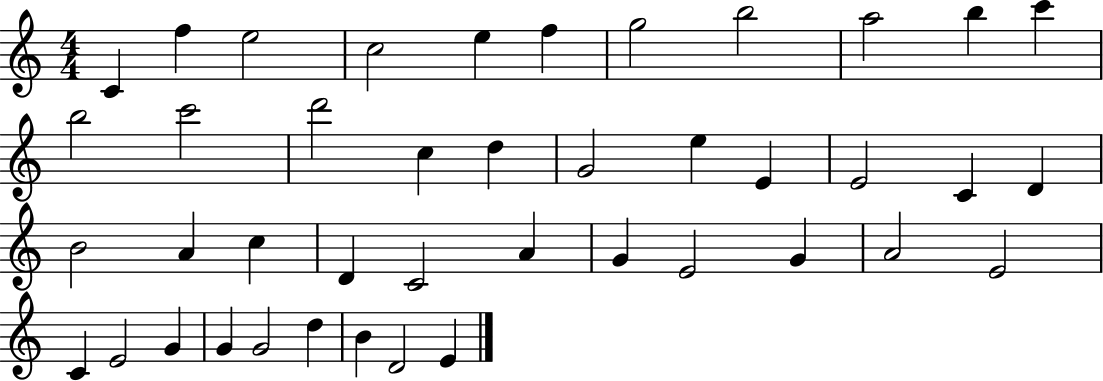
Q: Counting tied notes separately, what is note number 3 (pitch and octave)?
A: E5